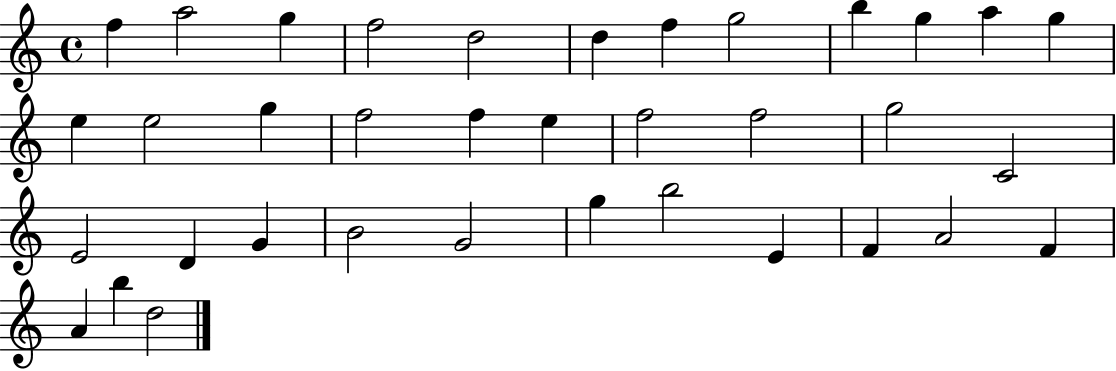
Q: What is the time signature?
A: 4/4